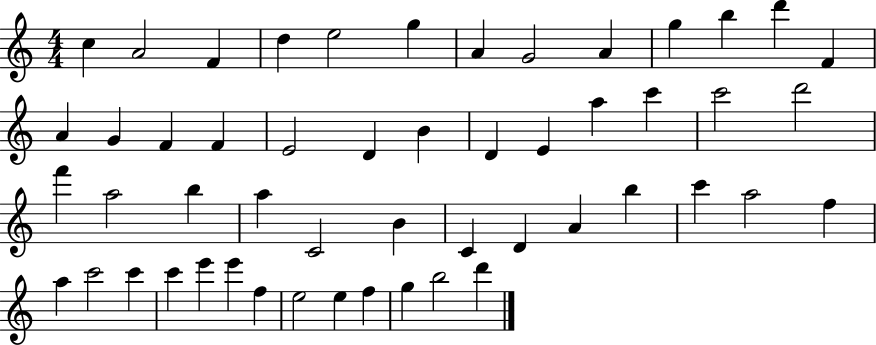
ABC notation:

X:1
T:
M:4/4
L:1/8
K:C
c2 A4 F2 | d2 e4 g2 | A2 G4 A2 | g2 b2 d'2 F2 |
A2 G2 F2 F2 | E4 D2 B2 | D2 E2 a2 c'2 | c'4 d'4 |
f'2 a4 b2 | a2 C4 B2 | C2 D2 A2 b2 | c'2 a4 f2 |
a2 c'4 c'2 | c'2 e'2 e'2 f2 | e4 e2 f2 | g2 b4 d'2 |]